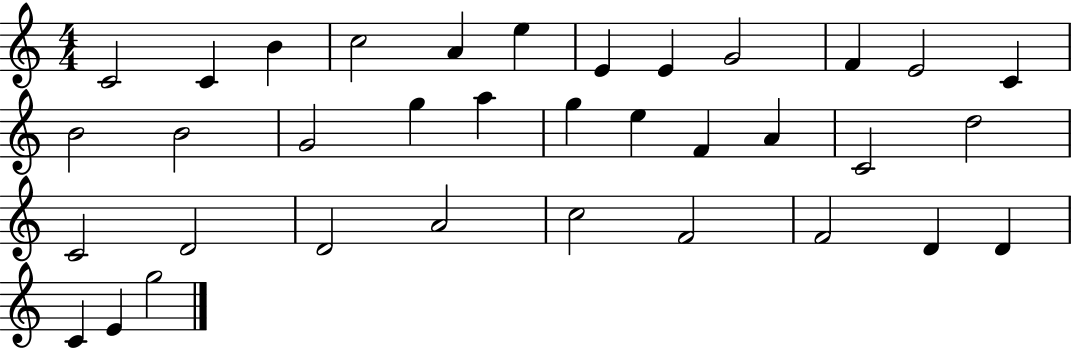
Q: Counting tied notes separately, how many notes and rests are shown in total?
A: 35